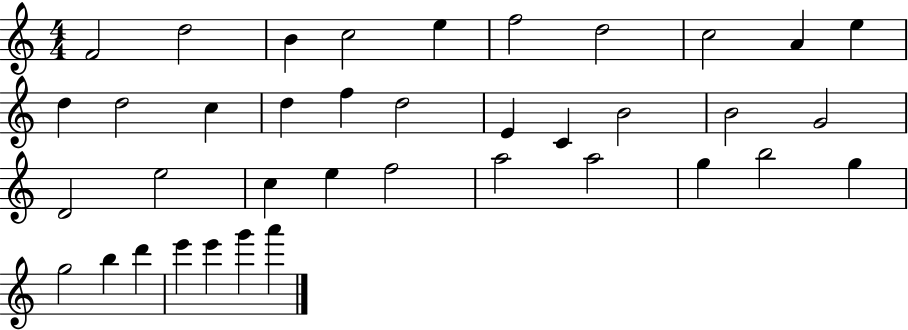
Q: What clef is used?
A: treble